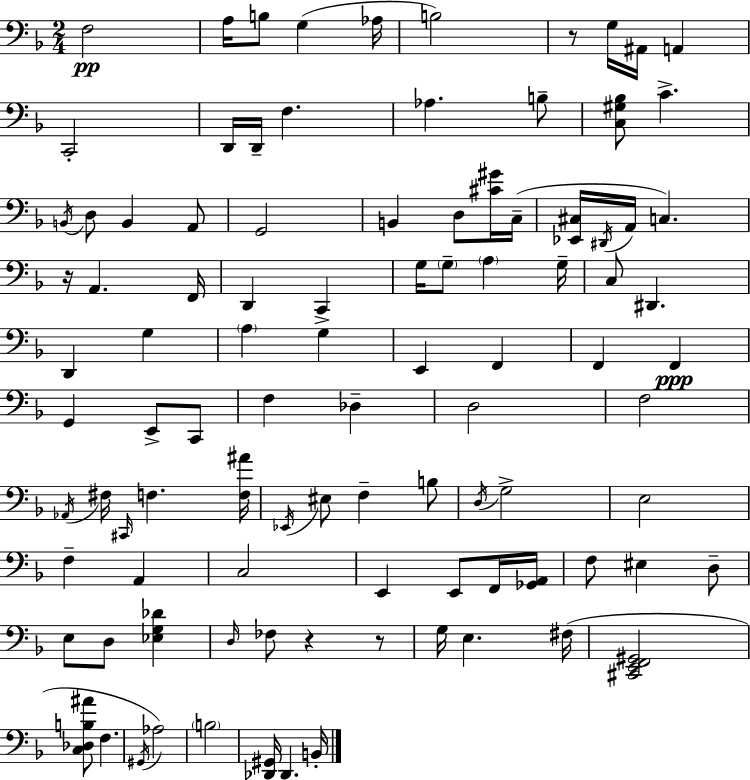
F3/h A3/s B3/e G3/q Ab3/s B3/h R/e G3/s A#2/s A2/q C2/h D2/s D2/s F3/q. Ab3/q. B3/e [C3,G#3,Bb3]/e C4/q. {B2/s} D3/e B2/q A2/e G2/h B2/q D3/e [C#4,G#4]/s C3/s [Eb2,C#3]/s {D#2/s} A2/s C3/q. R/s A2/q. F2/s D2/q C2/q G3/s G3/e A3/q G3/s C3/e D#2/q. D2/q G3/q A3/q G3/q E2/q F2/q F2/q F2/q G2/q E2/e C2/e F3/q Db3/q D3/h F3/h {Ab2/s} F#3/s {C#2/s} F3/q. [F3,A#4]/s {Eb2/s} E#3/e F3/q B3/e {D3/s} G3/h E3/h F3/q A2/q C3/h E2/q E2/e F2/s [Gb2,A2]/s F3/e E#3/q D3/e E3/e D3/e [Eb3,G3,Db4]/q {D3/s} Fb3/e R/q R/e G3/s E3/q. F#3/s [C#2,E2,F2,G#2]/h [C3,Db3,B3,A#4]/e F3/q. {G#2/s} Ab3/h B3/h [Db2,G#2]/s Db2/q. B2/s